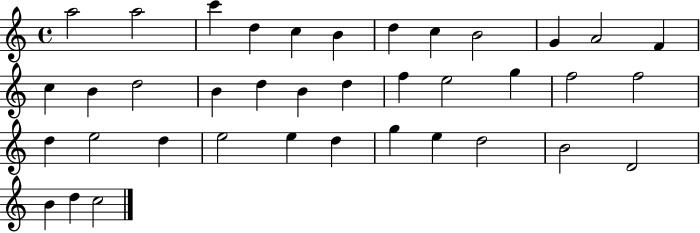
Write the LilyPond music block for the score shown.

{
  \clef treble
  \time 4/4
  \defaultTimeSignature
  \key c \major
  a''2 a''2 | c'''4 d''4 c''4 b'4 | d''4 c''4 b'2 | g'4 a'2 f'4 | \break c''4 b'4 d''2 | b'4 d''4 b'4 d''4 | f''4 e''2 g''4 | f''2 f''2 | \break d''4 e''2 d''4 | e''2 e''4 d''4 | g''4 e''4 d''2 | b'2 d'2 | \break b'4 d''4 c''2 | \bar "|."
}